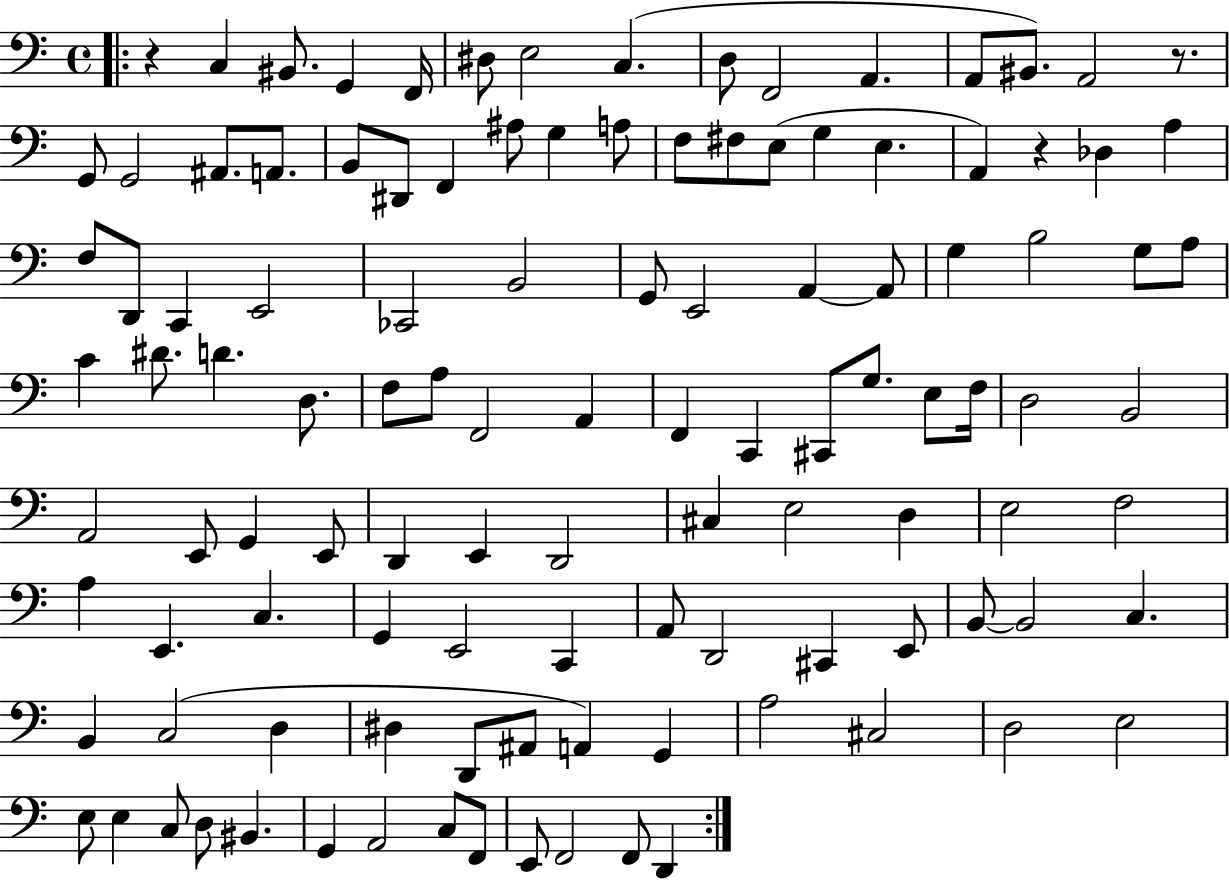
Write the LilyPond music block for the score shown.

{
  \clef bass
  \time 4/4
  \defaultTimeSignature
  \key c \major
  \repeat volta 2 { \bar ".|:" r4 c4 bis,8. g,4 f,16 | dis8 e2 c4.( | d8 f,2 a,4. | a,8 bis,8.) a,2 r8. | \break g,8 g,2 ais,8. a,8. | b,8 dis,8 f,4 ais8 g4 a8 | f8 fis8 e8( g4 e4. | a,4) r4 des4 a4 | \break f8 d,8 c,4 e,2 | ces,2 b,2 | g,8 e,2 a,4~ a,8 | g4 b2 g8 a8 | \break c'4 dis'8. d'4. d8. | f8 a8 f,2 a,4 | f,4 c,4 cis,8 g8. e8 f16 | d2 b,2 | \break a,2 e,8 g,4 e,8 | d,4 e,4 d,2 | cis4 e2 d4 | e2 f2 | \break a4 e,4. c4. | g,4 e,2 c,4 | a,8 d,2 cis,4 e,8 | b,8~ b,2 c4. | \break b,4 c2( d4 | dis4 d,8 ais,8 a,4) g,4 | a2 cis2 | d2 e2 | \break e8 e4 c8 d8 bis,4. | g,4 a,2 c8 f,8 | e,8 f,2 f,8 d,4 | }
}